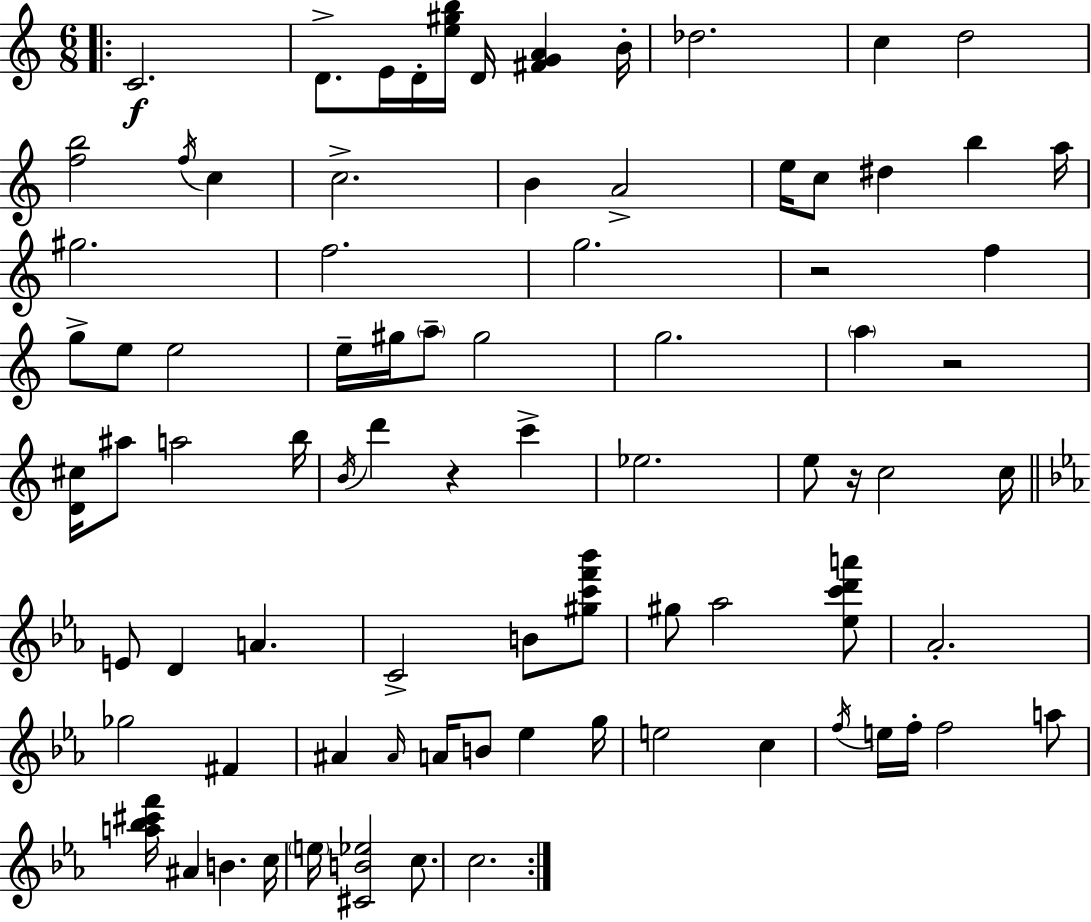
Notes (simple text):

C4/h. D4/e. E4/s D4/s [E5,G#5,B5]/s D4/s [F#4,G4,A4]/q B4/s Db5/h. C5/q D5/h [F5,B5]/h {F5/s} C5/q C5/h. B4/q A4/h E5/s C5/e D#5/q B5/q A5/s G#5/h. F5/h. G5/h. R/h F5/q G5/e E5/e E5/h E5/s G#5/s A5/e G#5/h G5/h. A5/q R/h [D4,C#5]/s A#5/e A5/h B5/s {B4/s} D6/q R/q C6/q Eb5/h. E5/e R/s C5/h C5/s E4/e D4/q A4/q. C4/h B4/e [G#5,C6,F6,Bb6]/e G#5/e Ab5/h [Eb5,C6,D6,A6]/e Ab4/h. Gb5/h F#4/q A#4/q {A#4/s} A4/s B4/e Eb5/q G5/s E5/h C5/q {F5/s} E5/s F5/s F5/h A5/e [A5,Bb5,C#6,F6]/s A#4/q B4/q. C5/s E5/s [C#4,B4,Eb5]/h C5/e. C5/h.